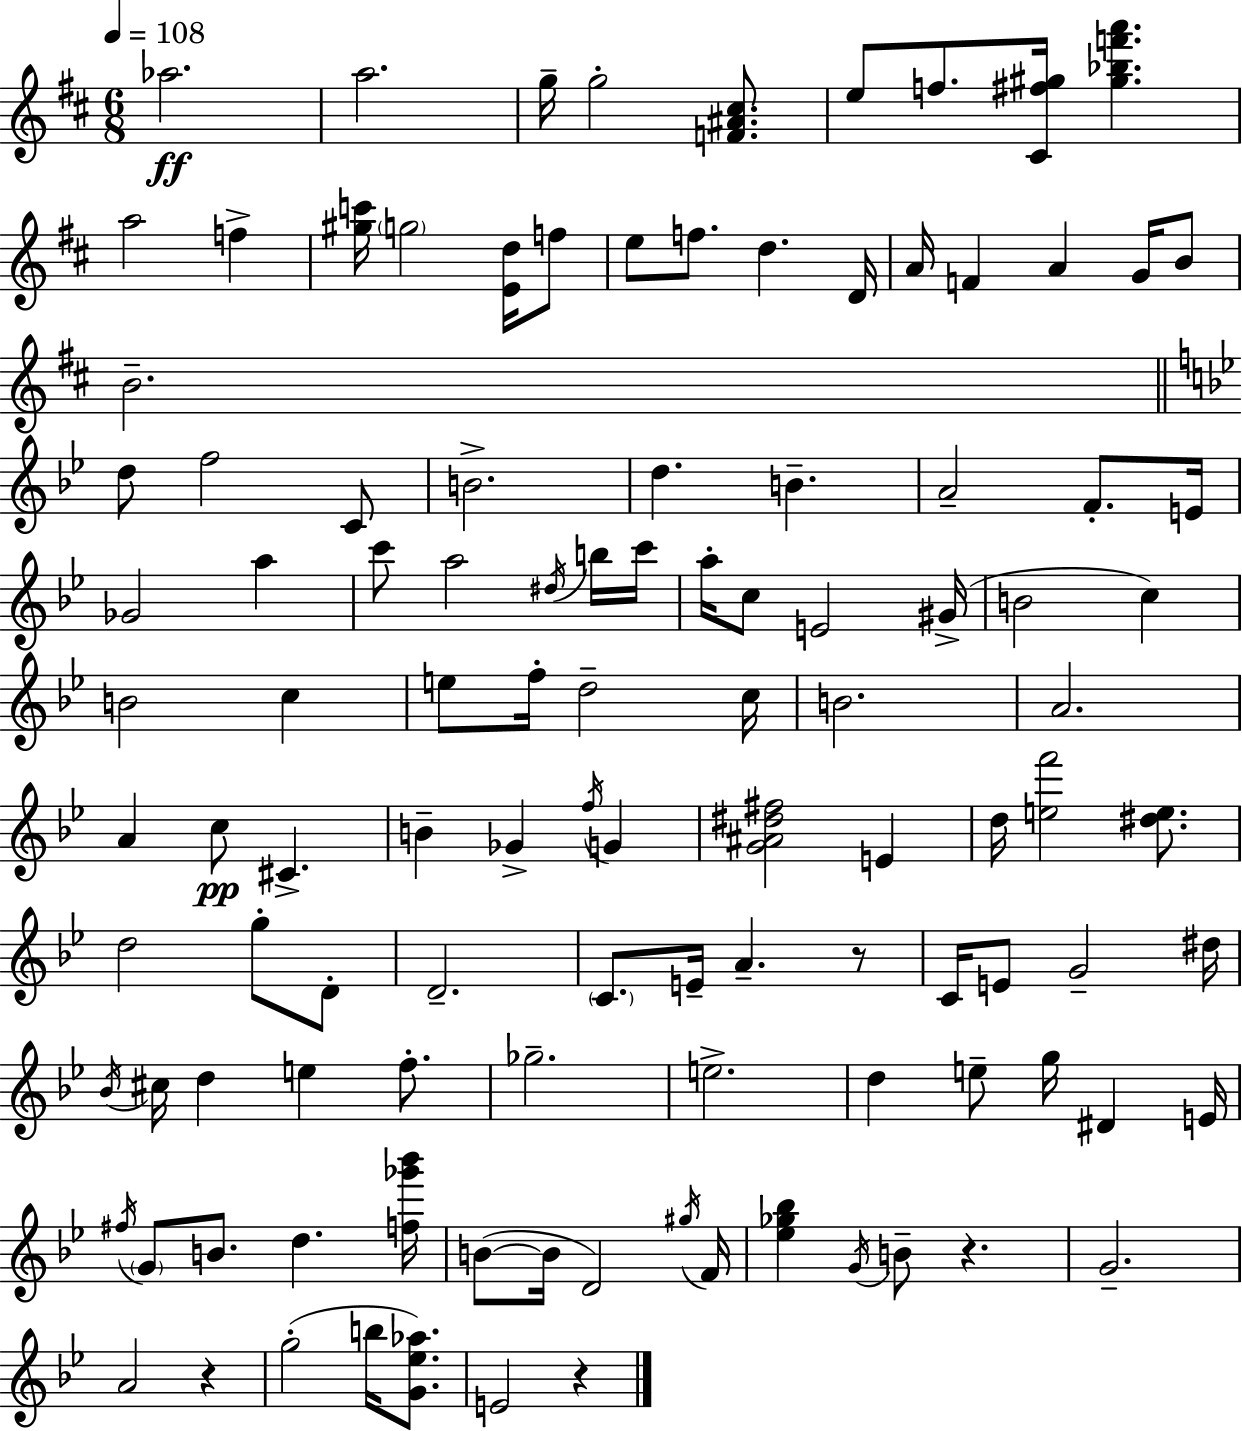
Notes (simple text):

Ab5/h. A5/h. G5/s G5/h [F4,A#4,C#5]/e. E5/e F5/e. [C#4,F#5,G#5]/s [G#5,Bb5,F6,A6]/q. A5/h F5/q [G#5,C6]/s G5/h [E4,D5]/s F5/e E5/e F5/e. D5/q. D4/s A4/s F4/q A4/q G4/s B4/e B4/h. D5/e F5/h C4/e B4/h. D5/q. B4/q. A4/h F4/e. E4/s Gb4/h A5/q C6/e A5/h {D#5/s} B5/s C6/s A5/s C5/e E4/h G#4/s B4/h C5/q B4/h C5/q E5/e F5/s D5/h C5/s B4/h. A4/h. A4/q C5/e C#4/q. B4/q Gb4/q {F5/s} G4/q [G4,A#4,D#5,F#5]/h E4/q D5/s [E5,F6]/h [D#5,E5]/e. D5/h G5/e D4/e D4/h. C4/e. E4/s A4/q. R/e C4/s E4/e G4/h D#5/s {Bb4/s} C#5/s D5/q E5/q F5/e. Gb5/h. E5/h. D5/q E5/e G5/s D#4/q E4/s {F#5/s} G4/e B4/e. D5/q. [F5,Gb6,Bb6]/s B4/e B4/s D4/h {G#5/s} F4/s [Eb5,Gb5,Bb5]/q {G4/s} B4/e R/q. G4/h. A4/h R/q G5/h B5/s [G4,Eb5,Ab5]/e. E4/h R/q